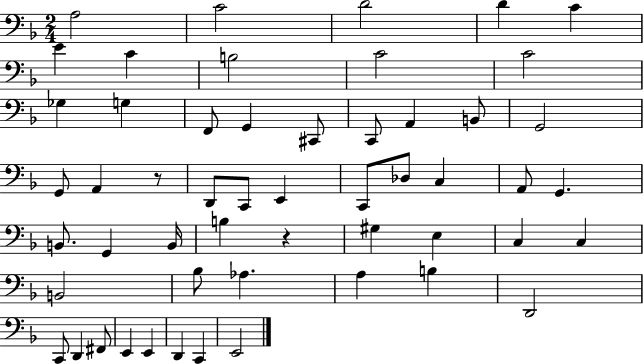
X:1
T:
M:2/4
L:1/8
K:F clef=bass
A,4 | C4 | D4 | D2 C2 |
E2 C2 | =B,4 | C4 | C4 |
_G,2 =G,2 | F,, G,,2 ^C,, | C,, A,,2 =B,, | G,,4 |
G,, A,,2 z | D,, C,, E,,2 | C,, _D, C,2 | A,, G,,3 |
=B,,3/2 G,,2 =B,,/2 | =B,2 z2 | ^G,2 E,2 | C,2 C,2 |
=B,,4 | B, _A,3 | A,2 =B,2 | D,,4 |
C,, D,,2 ^F,, | E,,2 E,,2 | D,,2 C,,2 | E,,4 |]